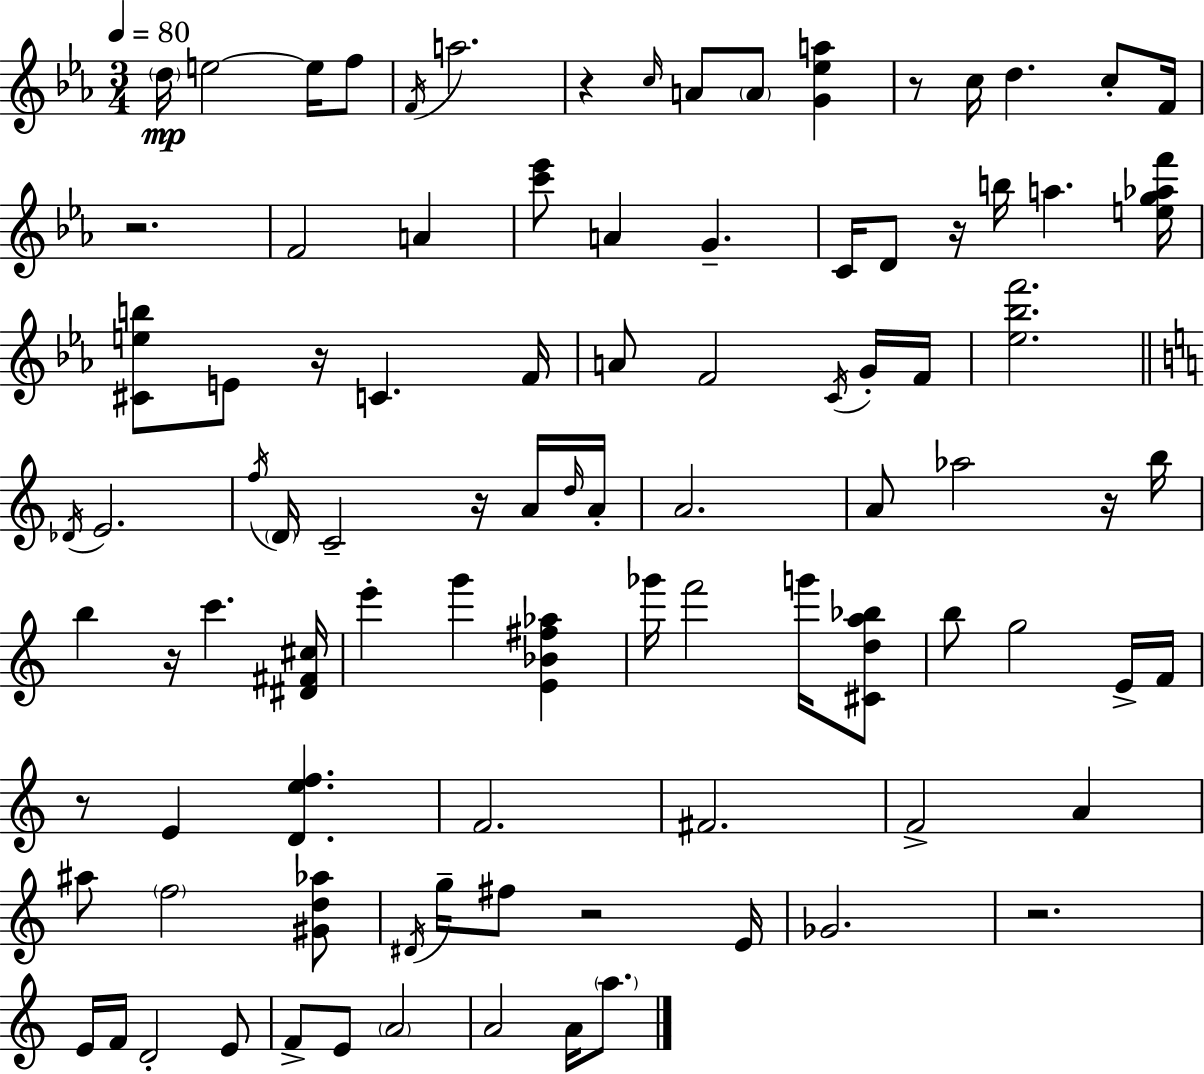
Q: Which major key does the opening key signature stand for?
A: Eb major